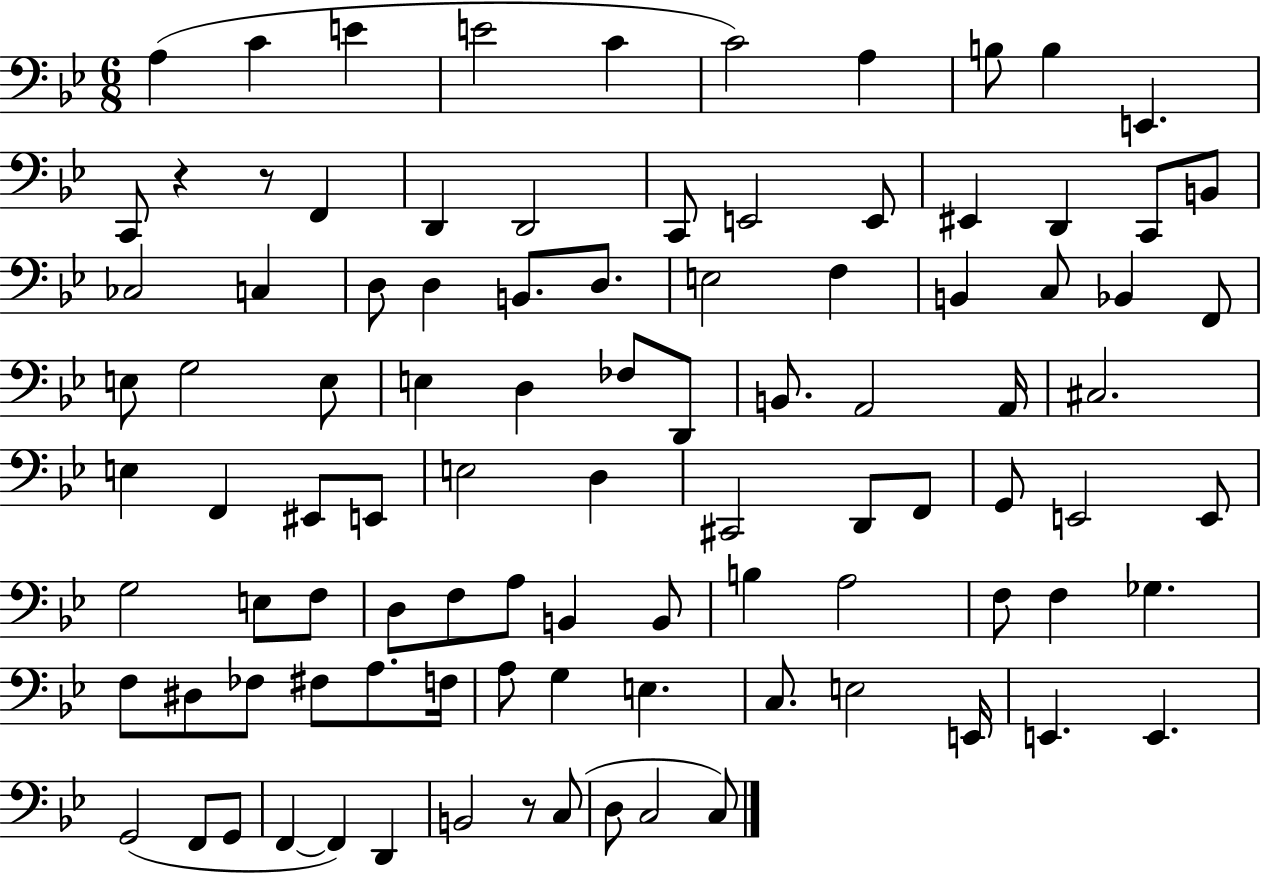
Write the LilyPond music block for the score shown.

{
  \clef bass
  \numericTimeSignature
  \time 6/8
  \key bes \major
  a4( c'4 e'4 | e'2 c'4 | c'2) a4 | b8 b4 e,4. | \break c,8 r4 r8 f,4 | d,4 d,2 | c,8 e,2 e,8 | eis,4 d,4 c,8 b,8 | \break ces2 c4 | d8 d4 b,8. d8. | e2 f4 | b,4 c8 bes,4 f,8 | \break e8 g2 e8 | e4 d4 fes8 d,8 | b,8. a,2 a,16 | cis2. | \break e4 f,4 eis,8 e,8 | e2 d4 | cis,2 d,8 f,8 | g,8 e,2 e,8 | \break g2 e8 f8 | d8 f8 a8 b,4 b,8 | b4 a2 | f8 f4 ges4. | \break f8 dis8 fes8 fis8 a8. f16 | a8 g4 e4. | c8. e2 e,16 | e,4. e,4. | \break g,2( f,8 g,8 | f,4~ f,4) d,4 | b,2 r8 c8( | d8 c2 c8) | \break \bar "|."
}